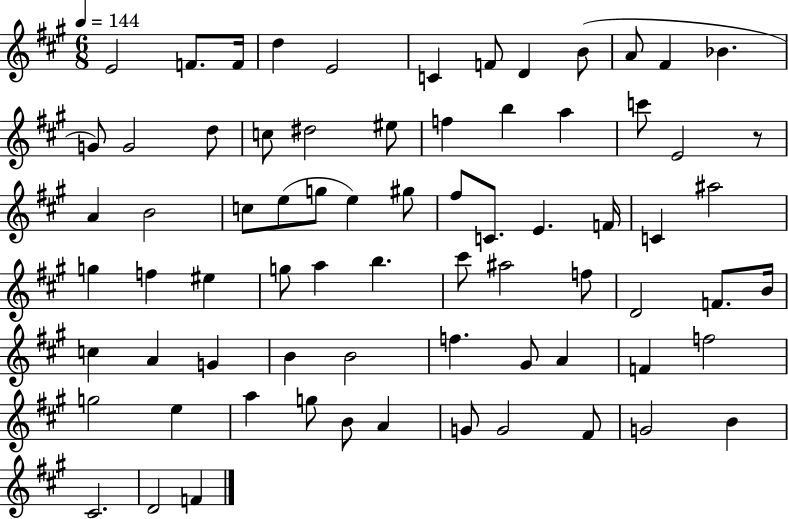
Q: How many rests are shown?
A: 1